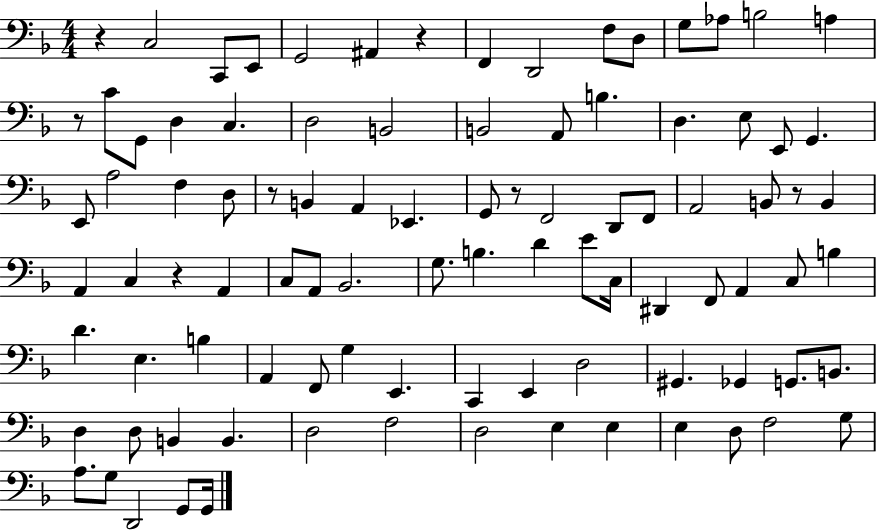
X:1
T:
M:4/4
L:1/8
K:F clef=bass
z2 C,4 C,, E,, | G,,4 ^A,,2 z2 | F,,2 D,,4 F, D, | G, _A, =B,4 =A,2 |
z C G,, D,2 C,3 | D,4 =B,,4 | =B,,4 A,, =B,3 | D,3 E, E,, G,,3 |
E,, A,4 F,2 D, | z =B,,2 A,,2 _E,,3 | G,, z F,,4 D,, F,, | A,,4 =B,, z =B,,2 |
A,,2 C,2 z2 A,,2 | C, A,, B,,6 | G,3/2 =B,3 D2 E C,/2 | ^D,,2 F,, A,,2 C, =B,2 |
D3 E,3 =B,2 | A,,2 F,, G,2 E,,3 | C,,2 E,,2 D,4 | ^G,,3 _G,,2 =G,,3/2 =B,,3/2 |
D,2 D, =B,,2 =B,,3 | D,4 F,4 | D,4 E,2 E,2 | E,2 D, F,4 G, |
A,3/2 G, D,,4 G,, G,,/2 |]